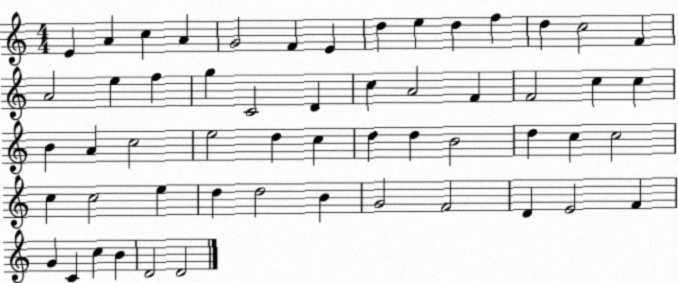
X:1
T:
M:4/4
L:1/8
K:C
E2 A2 c2 A2 | G4 F2 E2 | d2 e2 d2 f2 | d2 c4 F2 |
A4 e2 f2 | g2 C4 D2 | c2 A4 F2 | F4 c2 c2 |
B2 A2 c4 | e4 d2 c2 | d2 d2 B4 | d2 c2 c4 |
c2 c4 e2 | d2 d4 B2 | G4 F4 | D2 E4 F2 |
G2 C2 c2 B2 | D4 D4 |]